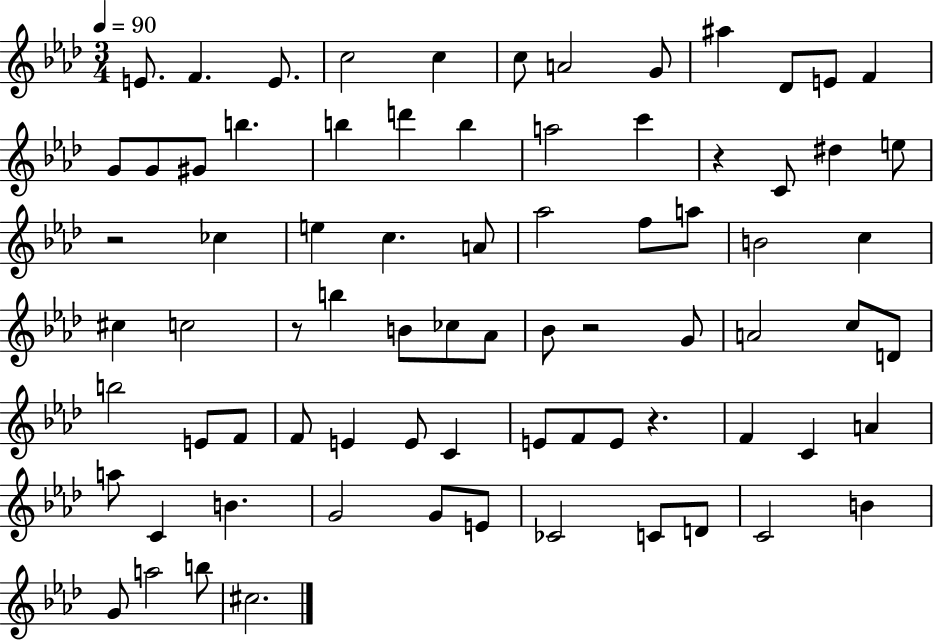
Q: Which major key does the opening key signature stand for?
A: Ab major